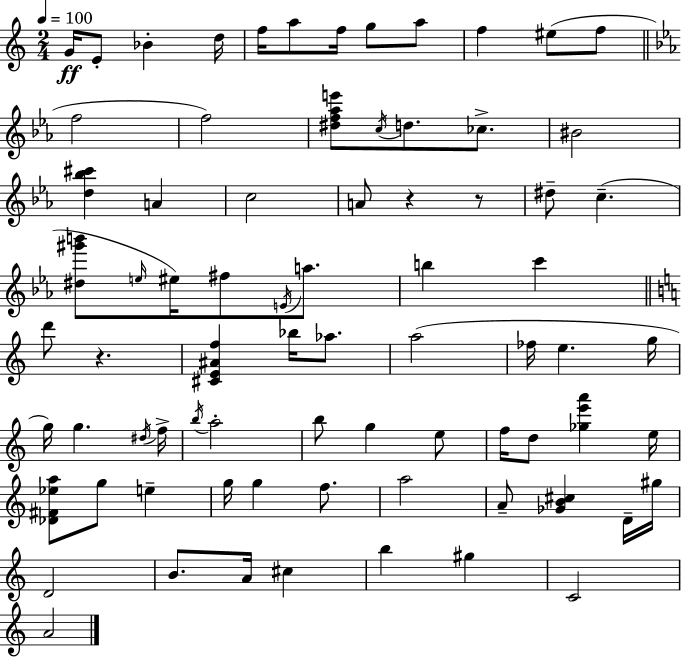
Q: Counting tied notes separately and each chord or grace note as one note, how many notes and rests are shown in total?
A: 76